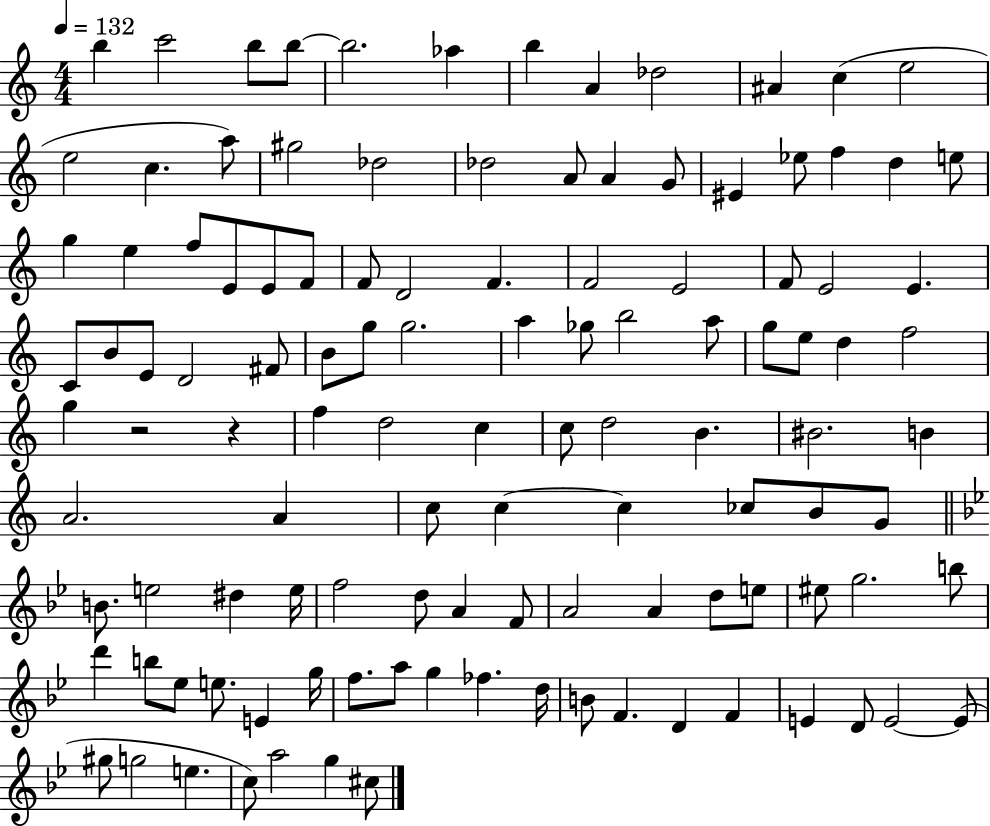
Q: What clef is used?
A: treble